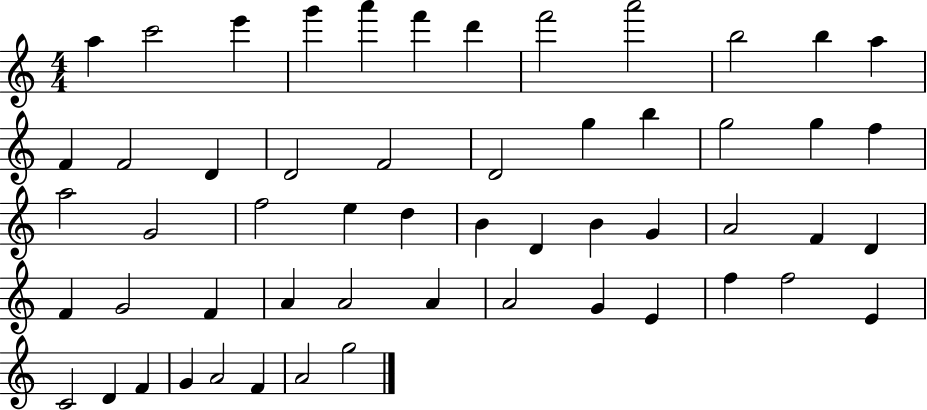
A5/q C6/h E6/q G6/q A6/q F6/q D6/q F6/h A6/h B5/h B5/q A5/q F4/q F4/h D4/q D4/h F4/h D4/h G5/q B5/q G5/h G5/q F5/q A5/h G4/h F5/h E5/q D5/q B4/q D4/q B4/q G4/q A4/h F4/q D4/q F4/q G4/h F4/q A4/q A4/h A4/q A4/h G4/q E4/q F5/q F5/h E4/q C4/h D4/q F4/q G4/q A4/h F4/q A4/h G5/h